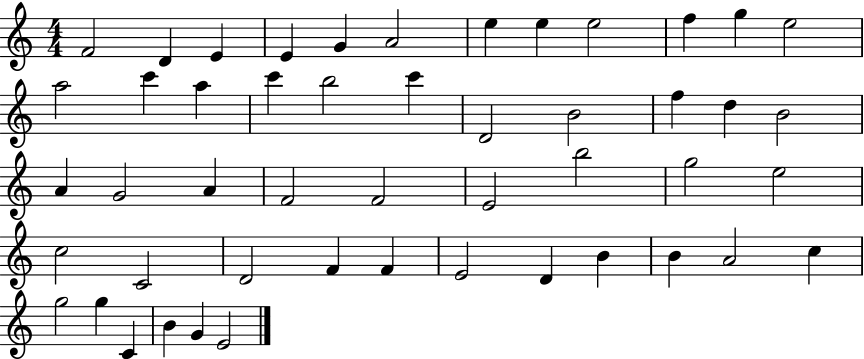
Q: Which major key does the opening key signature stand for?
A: C major